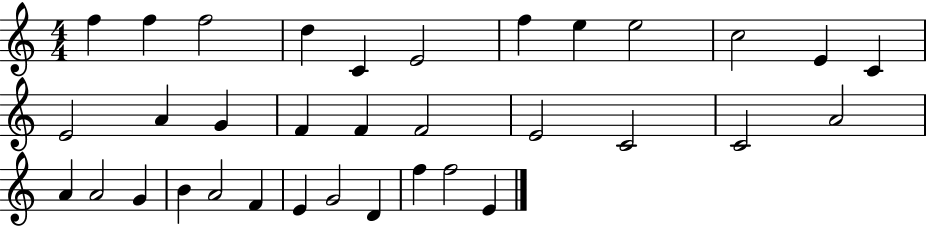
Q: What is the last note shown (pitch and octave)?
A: E4